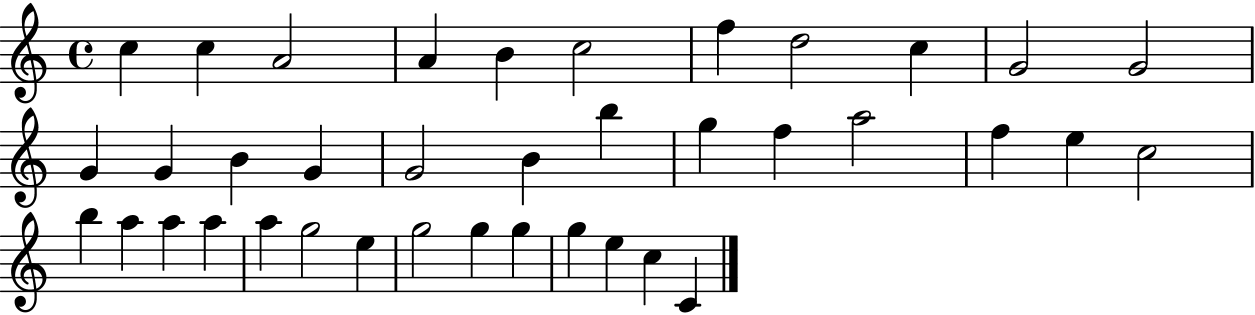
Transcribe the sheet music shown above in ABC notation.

X:1
T:
M:C
L:1/8
K:C
c2 c2 A4 | A2 B2 c4 | f2 d4 c2 | G4 G4 |
G2 G2 B2 G2 | G4 B2 b2 | g2 f2 a4 | f2 e2 c4 |
b2 a2 a2 a2 | a2 g4 e2 | g4 g2 g2 | g2 e2 c2 C2 |]